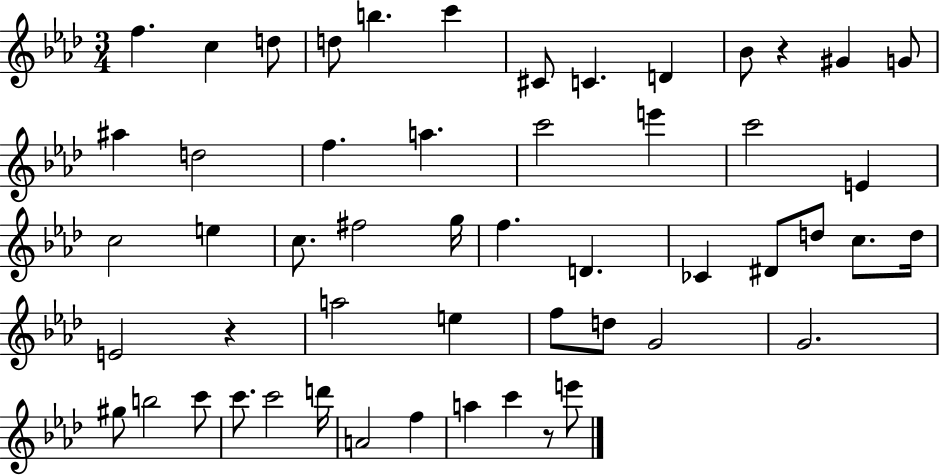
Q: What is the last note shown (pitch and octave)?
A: E6